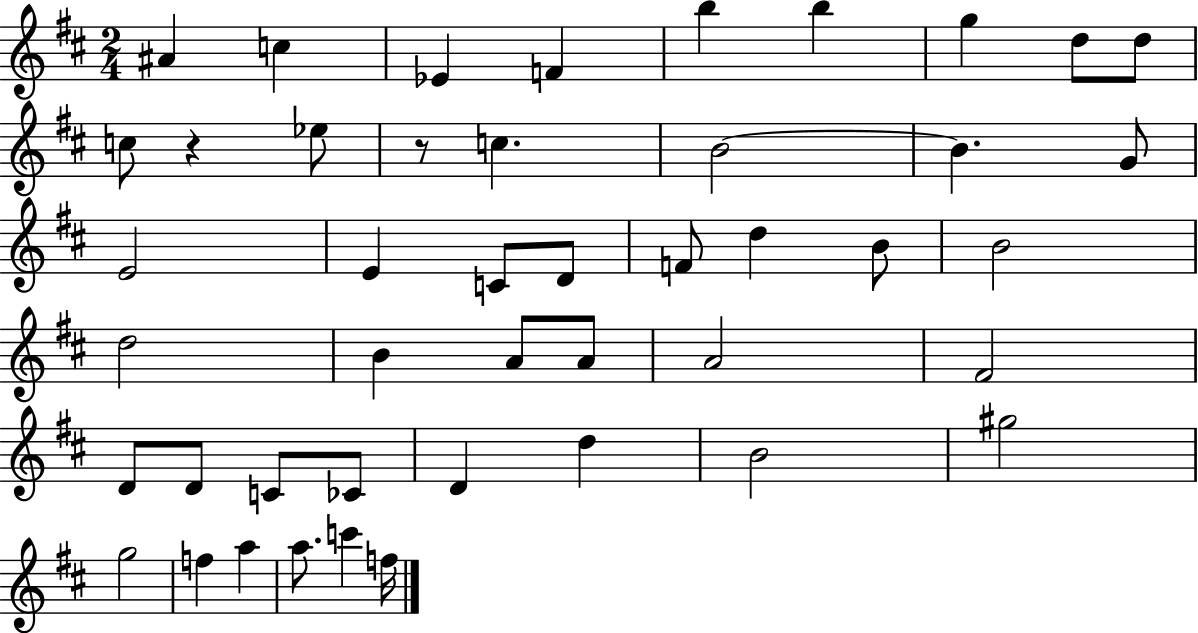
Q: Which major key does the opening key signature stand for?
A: D major